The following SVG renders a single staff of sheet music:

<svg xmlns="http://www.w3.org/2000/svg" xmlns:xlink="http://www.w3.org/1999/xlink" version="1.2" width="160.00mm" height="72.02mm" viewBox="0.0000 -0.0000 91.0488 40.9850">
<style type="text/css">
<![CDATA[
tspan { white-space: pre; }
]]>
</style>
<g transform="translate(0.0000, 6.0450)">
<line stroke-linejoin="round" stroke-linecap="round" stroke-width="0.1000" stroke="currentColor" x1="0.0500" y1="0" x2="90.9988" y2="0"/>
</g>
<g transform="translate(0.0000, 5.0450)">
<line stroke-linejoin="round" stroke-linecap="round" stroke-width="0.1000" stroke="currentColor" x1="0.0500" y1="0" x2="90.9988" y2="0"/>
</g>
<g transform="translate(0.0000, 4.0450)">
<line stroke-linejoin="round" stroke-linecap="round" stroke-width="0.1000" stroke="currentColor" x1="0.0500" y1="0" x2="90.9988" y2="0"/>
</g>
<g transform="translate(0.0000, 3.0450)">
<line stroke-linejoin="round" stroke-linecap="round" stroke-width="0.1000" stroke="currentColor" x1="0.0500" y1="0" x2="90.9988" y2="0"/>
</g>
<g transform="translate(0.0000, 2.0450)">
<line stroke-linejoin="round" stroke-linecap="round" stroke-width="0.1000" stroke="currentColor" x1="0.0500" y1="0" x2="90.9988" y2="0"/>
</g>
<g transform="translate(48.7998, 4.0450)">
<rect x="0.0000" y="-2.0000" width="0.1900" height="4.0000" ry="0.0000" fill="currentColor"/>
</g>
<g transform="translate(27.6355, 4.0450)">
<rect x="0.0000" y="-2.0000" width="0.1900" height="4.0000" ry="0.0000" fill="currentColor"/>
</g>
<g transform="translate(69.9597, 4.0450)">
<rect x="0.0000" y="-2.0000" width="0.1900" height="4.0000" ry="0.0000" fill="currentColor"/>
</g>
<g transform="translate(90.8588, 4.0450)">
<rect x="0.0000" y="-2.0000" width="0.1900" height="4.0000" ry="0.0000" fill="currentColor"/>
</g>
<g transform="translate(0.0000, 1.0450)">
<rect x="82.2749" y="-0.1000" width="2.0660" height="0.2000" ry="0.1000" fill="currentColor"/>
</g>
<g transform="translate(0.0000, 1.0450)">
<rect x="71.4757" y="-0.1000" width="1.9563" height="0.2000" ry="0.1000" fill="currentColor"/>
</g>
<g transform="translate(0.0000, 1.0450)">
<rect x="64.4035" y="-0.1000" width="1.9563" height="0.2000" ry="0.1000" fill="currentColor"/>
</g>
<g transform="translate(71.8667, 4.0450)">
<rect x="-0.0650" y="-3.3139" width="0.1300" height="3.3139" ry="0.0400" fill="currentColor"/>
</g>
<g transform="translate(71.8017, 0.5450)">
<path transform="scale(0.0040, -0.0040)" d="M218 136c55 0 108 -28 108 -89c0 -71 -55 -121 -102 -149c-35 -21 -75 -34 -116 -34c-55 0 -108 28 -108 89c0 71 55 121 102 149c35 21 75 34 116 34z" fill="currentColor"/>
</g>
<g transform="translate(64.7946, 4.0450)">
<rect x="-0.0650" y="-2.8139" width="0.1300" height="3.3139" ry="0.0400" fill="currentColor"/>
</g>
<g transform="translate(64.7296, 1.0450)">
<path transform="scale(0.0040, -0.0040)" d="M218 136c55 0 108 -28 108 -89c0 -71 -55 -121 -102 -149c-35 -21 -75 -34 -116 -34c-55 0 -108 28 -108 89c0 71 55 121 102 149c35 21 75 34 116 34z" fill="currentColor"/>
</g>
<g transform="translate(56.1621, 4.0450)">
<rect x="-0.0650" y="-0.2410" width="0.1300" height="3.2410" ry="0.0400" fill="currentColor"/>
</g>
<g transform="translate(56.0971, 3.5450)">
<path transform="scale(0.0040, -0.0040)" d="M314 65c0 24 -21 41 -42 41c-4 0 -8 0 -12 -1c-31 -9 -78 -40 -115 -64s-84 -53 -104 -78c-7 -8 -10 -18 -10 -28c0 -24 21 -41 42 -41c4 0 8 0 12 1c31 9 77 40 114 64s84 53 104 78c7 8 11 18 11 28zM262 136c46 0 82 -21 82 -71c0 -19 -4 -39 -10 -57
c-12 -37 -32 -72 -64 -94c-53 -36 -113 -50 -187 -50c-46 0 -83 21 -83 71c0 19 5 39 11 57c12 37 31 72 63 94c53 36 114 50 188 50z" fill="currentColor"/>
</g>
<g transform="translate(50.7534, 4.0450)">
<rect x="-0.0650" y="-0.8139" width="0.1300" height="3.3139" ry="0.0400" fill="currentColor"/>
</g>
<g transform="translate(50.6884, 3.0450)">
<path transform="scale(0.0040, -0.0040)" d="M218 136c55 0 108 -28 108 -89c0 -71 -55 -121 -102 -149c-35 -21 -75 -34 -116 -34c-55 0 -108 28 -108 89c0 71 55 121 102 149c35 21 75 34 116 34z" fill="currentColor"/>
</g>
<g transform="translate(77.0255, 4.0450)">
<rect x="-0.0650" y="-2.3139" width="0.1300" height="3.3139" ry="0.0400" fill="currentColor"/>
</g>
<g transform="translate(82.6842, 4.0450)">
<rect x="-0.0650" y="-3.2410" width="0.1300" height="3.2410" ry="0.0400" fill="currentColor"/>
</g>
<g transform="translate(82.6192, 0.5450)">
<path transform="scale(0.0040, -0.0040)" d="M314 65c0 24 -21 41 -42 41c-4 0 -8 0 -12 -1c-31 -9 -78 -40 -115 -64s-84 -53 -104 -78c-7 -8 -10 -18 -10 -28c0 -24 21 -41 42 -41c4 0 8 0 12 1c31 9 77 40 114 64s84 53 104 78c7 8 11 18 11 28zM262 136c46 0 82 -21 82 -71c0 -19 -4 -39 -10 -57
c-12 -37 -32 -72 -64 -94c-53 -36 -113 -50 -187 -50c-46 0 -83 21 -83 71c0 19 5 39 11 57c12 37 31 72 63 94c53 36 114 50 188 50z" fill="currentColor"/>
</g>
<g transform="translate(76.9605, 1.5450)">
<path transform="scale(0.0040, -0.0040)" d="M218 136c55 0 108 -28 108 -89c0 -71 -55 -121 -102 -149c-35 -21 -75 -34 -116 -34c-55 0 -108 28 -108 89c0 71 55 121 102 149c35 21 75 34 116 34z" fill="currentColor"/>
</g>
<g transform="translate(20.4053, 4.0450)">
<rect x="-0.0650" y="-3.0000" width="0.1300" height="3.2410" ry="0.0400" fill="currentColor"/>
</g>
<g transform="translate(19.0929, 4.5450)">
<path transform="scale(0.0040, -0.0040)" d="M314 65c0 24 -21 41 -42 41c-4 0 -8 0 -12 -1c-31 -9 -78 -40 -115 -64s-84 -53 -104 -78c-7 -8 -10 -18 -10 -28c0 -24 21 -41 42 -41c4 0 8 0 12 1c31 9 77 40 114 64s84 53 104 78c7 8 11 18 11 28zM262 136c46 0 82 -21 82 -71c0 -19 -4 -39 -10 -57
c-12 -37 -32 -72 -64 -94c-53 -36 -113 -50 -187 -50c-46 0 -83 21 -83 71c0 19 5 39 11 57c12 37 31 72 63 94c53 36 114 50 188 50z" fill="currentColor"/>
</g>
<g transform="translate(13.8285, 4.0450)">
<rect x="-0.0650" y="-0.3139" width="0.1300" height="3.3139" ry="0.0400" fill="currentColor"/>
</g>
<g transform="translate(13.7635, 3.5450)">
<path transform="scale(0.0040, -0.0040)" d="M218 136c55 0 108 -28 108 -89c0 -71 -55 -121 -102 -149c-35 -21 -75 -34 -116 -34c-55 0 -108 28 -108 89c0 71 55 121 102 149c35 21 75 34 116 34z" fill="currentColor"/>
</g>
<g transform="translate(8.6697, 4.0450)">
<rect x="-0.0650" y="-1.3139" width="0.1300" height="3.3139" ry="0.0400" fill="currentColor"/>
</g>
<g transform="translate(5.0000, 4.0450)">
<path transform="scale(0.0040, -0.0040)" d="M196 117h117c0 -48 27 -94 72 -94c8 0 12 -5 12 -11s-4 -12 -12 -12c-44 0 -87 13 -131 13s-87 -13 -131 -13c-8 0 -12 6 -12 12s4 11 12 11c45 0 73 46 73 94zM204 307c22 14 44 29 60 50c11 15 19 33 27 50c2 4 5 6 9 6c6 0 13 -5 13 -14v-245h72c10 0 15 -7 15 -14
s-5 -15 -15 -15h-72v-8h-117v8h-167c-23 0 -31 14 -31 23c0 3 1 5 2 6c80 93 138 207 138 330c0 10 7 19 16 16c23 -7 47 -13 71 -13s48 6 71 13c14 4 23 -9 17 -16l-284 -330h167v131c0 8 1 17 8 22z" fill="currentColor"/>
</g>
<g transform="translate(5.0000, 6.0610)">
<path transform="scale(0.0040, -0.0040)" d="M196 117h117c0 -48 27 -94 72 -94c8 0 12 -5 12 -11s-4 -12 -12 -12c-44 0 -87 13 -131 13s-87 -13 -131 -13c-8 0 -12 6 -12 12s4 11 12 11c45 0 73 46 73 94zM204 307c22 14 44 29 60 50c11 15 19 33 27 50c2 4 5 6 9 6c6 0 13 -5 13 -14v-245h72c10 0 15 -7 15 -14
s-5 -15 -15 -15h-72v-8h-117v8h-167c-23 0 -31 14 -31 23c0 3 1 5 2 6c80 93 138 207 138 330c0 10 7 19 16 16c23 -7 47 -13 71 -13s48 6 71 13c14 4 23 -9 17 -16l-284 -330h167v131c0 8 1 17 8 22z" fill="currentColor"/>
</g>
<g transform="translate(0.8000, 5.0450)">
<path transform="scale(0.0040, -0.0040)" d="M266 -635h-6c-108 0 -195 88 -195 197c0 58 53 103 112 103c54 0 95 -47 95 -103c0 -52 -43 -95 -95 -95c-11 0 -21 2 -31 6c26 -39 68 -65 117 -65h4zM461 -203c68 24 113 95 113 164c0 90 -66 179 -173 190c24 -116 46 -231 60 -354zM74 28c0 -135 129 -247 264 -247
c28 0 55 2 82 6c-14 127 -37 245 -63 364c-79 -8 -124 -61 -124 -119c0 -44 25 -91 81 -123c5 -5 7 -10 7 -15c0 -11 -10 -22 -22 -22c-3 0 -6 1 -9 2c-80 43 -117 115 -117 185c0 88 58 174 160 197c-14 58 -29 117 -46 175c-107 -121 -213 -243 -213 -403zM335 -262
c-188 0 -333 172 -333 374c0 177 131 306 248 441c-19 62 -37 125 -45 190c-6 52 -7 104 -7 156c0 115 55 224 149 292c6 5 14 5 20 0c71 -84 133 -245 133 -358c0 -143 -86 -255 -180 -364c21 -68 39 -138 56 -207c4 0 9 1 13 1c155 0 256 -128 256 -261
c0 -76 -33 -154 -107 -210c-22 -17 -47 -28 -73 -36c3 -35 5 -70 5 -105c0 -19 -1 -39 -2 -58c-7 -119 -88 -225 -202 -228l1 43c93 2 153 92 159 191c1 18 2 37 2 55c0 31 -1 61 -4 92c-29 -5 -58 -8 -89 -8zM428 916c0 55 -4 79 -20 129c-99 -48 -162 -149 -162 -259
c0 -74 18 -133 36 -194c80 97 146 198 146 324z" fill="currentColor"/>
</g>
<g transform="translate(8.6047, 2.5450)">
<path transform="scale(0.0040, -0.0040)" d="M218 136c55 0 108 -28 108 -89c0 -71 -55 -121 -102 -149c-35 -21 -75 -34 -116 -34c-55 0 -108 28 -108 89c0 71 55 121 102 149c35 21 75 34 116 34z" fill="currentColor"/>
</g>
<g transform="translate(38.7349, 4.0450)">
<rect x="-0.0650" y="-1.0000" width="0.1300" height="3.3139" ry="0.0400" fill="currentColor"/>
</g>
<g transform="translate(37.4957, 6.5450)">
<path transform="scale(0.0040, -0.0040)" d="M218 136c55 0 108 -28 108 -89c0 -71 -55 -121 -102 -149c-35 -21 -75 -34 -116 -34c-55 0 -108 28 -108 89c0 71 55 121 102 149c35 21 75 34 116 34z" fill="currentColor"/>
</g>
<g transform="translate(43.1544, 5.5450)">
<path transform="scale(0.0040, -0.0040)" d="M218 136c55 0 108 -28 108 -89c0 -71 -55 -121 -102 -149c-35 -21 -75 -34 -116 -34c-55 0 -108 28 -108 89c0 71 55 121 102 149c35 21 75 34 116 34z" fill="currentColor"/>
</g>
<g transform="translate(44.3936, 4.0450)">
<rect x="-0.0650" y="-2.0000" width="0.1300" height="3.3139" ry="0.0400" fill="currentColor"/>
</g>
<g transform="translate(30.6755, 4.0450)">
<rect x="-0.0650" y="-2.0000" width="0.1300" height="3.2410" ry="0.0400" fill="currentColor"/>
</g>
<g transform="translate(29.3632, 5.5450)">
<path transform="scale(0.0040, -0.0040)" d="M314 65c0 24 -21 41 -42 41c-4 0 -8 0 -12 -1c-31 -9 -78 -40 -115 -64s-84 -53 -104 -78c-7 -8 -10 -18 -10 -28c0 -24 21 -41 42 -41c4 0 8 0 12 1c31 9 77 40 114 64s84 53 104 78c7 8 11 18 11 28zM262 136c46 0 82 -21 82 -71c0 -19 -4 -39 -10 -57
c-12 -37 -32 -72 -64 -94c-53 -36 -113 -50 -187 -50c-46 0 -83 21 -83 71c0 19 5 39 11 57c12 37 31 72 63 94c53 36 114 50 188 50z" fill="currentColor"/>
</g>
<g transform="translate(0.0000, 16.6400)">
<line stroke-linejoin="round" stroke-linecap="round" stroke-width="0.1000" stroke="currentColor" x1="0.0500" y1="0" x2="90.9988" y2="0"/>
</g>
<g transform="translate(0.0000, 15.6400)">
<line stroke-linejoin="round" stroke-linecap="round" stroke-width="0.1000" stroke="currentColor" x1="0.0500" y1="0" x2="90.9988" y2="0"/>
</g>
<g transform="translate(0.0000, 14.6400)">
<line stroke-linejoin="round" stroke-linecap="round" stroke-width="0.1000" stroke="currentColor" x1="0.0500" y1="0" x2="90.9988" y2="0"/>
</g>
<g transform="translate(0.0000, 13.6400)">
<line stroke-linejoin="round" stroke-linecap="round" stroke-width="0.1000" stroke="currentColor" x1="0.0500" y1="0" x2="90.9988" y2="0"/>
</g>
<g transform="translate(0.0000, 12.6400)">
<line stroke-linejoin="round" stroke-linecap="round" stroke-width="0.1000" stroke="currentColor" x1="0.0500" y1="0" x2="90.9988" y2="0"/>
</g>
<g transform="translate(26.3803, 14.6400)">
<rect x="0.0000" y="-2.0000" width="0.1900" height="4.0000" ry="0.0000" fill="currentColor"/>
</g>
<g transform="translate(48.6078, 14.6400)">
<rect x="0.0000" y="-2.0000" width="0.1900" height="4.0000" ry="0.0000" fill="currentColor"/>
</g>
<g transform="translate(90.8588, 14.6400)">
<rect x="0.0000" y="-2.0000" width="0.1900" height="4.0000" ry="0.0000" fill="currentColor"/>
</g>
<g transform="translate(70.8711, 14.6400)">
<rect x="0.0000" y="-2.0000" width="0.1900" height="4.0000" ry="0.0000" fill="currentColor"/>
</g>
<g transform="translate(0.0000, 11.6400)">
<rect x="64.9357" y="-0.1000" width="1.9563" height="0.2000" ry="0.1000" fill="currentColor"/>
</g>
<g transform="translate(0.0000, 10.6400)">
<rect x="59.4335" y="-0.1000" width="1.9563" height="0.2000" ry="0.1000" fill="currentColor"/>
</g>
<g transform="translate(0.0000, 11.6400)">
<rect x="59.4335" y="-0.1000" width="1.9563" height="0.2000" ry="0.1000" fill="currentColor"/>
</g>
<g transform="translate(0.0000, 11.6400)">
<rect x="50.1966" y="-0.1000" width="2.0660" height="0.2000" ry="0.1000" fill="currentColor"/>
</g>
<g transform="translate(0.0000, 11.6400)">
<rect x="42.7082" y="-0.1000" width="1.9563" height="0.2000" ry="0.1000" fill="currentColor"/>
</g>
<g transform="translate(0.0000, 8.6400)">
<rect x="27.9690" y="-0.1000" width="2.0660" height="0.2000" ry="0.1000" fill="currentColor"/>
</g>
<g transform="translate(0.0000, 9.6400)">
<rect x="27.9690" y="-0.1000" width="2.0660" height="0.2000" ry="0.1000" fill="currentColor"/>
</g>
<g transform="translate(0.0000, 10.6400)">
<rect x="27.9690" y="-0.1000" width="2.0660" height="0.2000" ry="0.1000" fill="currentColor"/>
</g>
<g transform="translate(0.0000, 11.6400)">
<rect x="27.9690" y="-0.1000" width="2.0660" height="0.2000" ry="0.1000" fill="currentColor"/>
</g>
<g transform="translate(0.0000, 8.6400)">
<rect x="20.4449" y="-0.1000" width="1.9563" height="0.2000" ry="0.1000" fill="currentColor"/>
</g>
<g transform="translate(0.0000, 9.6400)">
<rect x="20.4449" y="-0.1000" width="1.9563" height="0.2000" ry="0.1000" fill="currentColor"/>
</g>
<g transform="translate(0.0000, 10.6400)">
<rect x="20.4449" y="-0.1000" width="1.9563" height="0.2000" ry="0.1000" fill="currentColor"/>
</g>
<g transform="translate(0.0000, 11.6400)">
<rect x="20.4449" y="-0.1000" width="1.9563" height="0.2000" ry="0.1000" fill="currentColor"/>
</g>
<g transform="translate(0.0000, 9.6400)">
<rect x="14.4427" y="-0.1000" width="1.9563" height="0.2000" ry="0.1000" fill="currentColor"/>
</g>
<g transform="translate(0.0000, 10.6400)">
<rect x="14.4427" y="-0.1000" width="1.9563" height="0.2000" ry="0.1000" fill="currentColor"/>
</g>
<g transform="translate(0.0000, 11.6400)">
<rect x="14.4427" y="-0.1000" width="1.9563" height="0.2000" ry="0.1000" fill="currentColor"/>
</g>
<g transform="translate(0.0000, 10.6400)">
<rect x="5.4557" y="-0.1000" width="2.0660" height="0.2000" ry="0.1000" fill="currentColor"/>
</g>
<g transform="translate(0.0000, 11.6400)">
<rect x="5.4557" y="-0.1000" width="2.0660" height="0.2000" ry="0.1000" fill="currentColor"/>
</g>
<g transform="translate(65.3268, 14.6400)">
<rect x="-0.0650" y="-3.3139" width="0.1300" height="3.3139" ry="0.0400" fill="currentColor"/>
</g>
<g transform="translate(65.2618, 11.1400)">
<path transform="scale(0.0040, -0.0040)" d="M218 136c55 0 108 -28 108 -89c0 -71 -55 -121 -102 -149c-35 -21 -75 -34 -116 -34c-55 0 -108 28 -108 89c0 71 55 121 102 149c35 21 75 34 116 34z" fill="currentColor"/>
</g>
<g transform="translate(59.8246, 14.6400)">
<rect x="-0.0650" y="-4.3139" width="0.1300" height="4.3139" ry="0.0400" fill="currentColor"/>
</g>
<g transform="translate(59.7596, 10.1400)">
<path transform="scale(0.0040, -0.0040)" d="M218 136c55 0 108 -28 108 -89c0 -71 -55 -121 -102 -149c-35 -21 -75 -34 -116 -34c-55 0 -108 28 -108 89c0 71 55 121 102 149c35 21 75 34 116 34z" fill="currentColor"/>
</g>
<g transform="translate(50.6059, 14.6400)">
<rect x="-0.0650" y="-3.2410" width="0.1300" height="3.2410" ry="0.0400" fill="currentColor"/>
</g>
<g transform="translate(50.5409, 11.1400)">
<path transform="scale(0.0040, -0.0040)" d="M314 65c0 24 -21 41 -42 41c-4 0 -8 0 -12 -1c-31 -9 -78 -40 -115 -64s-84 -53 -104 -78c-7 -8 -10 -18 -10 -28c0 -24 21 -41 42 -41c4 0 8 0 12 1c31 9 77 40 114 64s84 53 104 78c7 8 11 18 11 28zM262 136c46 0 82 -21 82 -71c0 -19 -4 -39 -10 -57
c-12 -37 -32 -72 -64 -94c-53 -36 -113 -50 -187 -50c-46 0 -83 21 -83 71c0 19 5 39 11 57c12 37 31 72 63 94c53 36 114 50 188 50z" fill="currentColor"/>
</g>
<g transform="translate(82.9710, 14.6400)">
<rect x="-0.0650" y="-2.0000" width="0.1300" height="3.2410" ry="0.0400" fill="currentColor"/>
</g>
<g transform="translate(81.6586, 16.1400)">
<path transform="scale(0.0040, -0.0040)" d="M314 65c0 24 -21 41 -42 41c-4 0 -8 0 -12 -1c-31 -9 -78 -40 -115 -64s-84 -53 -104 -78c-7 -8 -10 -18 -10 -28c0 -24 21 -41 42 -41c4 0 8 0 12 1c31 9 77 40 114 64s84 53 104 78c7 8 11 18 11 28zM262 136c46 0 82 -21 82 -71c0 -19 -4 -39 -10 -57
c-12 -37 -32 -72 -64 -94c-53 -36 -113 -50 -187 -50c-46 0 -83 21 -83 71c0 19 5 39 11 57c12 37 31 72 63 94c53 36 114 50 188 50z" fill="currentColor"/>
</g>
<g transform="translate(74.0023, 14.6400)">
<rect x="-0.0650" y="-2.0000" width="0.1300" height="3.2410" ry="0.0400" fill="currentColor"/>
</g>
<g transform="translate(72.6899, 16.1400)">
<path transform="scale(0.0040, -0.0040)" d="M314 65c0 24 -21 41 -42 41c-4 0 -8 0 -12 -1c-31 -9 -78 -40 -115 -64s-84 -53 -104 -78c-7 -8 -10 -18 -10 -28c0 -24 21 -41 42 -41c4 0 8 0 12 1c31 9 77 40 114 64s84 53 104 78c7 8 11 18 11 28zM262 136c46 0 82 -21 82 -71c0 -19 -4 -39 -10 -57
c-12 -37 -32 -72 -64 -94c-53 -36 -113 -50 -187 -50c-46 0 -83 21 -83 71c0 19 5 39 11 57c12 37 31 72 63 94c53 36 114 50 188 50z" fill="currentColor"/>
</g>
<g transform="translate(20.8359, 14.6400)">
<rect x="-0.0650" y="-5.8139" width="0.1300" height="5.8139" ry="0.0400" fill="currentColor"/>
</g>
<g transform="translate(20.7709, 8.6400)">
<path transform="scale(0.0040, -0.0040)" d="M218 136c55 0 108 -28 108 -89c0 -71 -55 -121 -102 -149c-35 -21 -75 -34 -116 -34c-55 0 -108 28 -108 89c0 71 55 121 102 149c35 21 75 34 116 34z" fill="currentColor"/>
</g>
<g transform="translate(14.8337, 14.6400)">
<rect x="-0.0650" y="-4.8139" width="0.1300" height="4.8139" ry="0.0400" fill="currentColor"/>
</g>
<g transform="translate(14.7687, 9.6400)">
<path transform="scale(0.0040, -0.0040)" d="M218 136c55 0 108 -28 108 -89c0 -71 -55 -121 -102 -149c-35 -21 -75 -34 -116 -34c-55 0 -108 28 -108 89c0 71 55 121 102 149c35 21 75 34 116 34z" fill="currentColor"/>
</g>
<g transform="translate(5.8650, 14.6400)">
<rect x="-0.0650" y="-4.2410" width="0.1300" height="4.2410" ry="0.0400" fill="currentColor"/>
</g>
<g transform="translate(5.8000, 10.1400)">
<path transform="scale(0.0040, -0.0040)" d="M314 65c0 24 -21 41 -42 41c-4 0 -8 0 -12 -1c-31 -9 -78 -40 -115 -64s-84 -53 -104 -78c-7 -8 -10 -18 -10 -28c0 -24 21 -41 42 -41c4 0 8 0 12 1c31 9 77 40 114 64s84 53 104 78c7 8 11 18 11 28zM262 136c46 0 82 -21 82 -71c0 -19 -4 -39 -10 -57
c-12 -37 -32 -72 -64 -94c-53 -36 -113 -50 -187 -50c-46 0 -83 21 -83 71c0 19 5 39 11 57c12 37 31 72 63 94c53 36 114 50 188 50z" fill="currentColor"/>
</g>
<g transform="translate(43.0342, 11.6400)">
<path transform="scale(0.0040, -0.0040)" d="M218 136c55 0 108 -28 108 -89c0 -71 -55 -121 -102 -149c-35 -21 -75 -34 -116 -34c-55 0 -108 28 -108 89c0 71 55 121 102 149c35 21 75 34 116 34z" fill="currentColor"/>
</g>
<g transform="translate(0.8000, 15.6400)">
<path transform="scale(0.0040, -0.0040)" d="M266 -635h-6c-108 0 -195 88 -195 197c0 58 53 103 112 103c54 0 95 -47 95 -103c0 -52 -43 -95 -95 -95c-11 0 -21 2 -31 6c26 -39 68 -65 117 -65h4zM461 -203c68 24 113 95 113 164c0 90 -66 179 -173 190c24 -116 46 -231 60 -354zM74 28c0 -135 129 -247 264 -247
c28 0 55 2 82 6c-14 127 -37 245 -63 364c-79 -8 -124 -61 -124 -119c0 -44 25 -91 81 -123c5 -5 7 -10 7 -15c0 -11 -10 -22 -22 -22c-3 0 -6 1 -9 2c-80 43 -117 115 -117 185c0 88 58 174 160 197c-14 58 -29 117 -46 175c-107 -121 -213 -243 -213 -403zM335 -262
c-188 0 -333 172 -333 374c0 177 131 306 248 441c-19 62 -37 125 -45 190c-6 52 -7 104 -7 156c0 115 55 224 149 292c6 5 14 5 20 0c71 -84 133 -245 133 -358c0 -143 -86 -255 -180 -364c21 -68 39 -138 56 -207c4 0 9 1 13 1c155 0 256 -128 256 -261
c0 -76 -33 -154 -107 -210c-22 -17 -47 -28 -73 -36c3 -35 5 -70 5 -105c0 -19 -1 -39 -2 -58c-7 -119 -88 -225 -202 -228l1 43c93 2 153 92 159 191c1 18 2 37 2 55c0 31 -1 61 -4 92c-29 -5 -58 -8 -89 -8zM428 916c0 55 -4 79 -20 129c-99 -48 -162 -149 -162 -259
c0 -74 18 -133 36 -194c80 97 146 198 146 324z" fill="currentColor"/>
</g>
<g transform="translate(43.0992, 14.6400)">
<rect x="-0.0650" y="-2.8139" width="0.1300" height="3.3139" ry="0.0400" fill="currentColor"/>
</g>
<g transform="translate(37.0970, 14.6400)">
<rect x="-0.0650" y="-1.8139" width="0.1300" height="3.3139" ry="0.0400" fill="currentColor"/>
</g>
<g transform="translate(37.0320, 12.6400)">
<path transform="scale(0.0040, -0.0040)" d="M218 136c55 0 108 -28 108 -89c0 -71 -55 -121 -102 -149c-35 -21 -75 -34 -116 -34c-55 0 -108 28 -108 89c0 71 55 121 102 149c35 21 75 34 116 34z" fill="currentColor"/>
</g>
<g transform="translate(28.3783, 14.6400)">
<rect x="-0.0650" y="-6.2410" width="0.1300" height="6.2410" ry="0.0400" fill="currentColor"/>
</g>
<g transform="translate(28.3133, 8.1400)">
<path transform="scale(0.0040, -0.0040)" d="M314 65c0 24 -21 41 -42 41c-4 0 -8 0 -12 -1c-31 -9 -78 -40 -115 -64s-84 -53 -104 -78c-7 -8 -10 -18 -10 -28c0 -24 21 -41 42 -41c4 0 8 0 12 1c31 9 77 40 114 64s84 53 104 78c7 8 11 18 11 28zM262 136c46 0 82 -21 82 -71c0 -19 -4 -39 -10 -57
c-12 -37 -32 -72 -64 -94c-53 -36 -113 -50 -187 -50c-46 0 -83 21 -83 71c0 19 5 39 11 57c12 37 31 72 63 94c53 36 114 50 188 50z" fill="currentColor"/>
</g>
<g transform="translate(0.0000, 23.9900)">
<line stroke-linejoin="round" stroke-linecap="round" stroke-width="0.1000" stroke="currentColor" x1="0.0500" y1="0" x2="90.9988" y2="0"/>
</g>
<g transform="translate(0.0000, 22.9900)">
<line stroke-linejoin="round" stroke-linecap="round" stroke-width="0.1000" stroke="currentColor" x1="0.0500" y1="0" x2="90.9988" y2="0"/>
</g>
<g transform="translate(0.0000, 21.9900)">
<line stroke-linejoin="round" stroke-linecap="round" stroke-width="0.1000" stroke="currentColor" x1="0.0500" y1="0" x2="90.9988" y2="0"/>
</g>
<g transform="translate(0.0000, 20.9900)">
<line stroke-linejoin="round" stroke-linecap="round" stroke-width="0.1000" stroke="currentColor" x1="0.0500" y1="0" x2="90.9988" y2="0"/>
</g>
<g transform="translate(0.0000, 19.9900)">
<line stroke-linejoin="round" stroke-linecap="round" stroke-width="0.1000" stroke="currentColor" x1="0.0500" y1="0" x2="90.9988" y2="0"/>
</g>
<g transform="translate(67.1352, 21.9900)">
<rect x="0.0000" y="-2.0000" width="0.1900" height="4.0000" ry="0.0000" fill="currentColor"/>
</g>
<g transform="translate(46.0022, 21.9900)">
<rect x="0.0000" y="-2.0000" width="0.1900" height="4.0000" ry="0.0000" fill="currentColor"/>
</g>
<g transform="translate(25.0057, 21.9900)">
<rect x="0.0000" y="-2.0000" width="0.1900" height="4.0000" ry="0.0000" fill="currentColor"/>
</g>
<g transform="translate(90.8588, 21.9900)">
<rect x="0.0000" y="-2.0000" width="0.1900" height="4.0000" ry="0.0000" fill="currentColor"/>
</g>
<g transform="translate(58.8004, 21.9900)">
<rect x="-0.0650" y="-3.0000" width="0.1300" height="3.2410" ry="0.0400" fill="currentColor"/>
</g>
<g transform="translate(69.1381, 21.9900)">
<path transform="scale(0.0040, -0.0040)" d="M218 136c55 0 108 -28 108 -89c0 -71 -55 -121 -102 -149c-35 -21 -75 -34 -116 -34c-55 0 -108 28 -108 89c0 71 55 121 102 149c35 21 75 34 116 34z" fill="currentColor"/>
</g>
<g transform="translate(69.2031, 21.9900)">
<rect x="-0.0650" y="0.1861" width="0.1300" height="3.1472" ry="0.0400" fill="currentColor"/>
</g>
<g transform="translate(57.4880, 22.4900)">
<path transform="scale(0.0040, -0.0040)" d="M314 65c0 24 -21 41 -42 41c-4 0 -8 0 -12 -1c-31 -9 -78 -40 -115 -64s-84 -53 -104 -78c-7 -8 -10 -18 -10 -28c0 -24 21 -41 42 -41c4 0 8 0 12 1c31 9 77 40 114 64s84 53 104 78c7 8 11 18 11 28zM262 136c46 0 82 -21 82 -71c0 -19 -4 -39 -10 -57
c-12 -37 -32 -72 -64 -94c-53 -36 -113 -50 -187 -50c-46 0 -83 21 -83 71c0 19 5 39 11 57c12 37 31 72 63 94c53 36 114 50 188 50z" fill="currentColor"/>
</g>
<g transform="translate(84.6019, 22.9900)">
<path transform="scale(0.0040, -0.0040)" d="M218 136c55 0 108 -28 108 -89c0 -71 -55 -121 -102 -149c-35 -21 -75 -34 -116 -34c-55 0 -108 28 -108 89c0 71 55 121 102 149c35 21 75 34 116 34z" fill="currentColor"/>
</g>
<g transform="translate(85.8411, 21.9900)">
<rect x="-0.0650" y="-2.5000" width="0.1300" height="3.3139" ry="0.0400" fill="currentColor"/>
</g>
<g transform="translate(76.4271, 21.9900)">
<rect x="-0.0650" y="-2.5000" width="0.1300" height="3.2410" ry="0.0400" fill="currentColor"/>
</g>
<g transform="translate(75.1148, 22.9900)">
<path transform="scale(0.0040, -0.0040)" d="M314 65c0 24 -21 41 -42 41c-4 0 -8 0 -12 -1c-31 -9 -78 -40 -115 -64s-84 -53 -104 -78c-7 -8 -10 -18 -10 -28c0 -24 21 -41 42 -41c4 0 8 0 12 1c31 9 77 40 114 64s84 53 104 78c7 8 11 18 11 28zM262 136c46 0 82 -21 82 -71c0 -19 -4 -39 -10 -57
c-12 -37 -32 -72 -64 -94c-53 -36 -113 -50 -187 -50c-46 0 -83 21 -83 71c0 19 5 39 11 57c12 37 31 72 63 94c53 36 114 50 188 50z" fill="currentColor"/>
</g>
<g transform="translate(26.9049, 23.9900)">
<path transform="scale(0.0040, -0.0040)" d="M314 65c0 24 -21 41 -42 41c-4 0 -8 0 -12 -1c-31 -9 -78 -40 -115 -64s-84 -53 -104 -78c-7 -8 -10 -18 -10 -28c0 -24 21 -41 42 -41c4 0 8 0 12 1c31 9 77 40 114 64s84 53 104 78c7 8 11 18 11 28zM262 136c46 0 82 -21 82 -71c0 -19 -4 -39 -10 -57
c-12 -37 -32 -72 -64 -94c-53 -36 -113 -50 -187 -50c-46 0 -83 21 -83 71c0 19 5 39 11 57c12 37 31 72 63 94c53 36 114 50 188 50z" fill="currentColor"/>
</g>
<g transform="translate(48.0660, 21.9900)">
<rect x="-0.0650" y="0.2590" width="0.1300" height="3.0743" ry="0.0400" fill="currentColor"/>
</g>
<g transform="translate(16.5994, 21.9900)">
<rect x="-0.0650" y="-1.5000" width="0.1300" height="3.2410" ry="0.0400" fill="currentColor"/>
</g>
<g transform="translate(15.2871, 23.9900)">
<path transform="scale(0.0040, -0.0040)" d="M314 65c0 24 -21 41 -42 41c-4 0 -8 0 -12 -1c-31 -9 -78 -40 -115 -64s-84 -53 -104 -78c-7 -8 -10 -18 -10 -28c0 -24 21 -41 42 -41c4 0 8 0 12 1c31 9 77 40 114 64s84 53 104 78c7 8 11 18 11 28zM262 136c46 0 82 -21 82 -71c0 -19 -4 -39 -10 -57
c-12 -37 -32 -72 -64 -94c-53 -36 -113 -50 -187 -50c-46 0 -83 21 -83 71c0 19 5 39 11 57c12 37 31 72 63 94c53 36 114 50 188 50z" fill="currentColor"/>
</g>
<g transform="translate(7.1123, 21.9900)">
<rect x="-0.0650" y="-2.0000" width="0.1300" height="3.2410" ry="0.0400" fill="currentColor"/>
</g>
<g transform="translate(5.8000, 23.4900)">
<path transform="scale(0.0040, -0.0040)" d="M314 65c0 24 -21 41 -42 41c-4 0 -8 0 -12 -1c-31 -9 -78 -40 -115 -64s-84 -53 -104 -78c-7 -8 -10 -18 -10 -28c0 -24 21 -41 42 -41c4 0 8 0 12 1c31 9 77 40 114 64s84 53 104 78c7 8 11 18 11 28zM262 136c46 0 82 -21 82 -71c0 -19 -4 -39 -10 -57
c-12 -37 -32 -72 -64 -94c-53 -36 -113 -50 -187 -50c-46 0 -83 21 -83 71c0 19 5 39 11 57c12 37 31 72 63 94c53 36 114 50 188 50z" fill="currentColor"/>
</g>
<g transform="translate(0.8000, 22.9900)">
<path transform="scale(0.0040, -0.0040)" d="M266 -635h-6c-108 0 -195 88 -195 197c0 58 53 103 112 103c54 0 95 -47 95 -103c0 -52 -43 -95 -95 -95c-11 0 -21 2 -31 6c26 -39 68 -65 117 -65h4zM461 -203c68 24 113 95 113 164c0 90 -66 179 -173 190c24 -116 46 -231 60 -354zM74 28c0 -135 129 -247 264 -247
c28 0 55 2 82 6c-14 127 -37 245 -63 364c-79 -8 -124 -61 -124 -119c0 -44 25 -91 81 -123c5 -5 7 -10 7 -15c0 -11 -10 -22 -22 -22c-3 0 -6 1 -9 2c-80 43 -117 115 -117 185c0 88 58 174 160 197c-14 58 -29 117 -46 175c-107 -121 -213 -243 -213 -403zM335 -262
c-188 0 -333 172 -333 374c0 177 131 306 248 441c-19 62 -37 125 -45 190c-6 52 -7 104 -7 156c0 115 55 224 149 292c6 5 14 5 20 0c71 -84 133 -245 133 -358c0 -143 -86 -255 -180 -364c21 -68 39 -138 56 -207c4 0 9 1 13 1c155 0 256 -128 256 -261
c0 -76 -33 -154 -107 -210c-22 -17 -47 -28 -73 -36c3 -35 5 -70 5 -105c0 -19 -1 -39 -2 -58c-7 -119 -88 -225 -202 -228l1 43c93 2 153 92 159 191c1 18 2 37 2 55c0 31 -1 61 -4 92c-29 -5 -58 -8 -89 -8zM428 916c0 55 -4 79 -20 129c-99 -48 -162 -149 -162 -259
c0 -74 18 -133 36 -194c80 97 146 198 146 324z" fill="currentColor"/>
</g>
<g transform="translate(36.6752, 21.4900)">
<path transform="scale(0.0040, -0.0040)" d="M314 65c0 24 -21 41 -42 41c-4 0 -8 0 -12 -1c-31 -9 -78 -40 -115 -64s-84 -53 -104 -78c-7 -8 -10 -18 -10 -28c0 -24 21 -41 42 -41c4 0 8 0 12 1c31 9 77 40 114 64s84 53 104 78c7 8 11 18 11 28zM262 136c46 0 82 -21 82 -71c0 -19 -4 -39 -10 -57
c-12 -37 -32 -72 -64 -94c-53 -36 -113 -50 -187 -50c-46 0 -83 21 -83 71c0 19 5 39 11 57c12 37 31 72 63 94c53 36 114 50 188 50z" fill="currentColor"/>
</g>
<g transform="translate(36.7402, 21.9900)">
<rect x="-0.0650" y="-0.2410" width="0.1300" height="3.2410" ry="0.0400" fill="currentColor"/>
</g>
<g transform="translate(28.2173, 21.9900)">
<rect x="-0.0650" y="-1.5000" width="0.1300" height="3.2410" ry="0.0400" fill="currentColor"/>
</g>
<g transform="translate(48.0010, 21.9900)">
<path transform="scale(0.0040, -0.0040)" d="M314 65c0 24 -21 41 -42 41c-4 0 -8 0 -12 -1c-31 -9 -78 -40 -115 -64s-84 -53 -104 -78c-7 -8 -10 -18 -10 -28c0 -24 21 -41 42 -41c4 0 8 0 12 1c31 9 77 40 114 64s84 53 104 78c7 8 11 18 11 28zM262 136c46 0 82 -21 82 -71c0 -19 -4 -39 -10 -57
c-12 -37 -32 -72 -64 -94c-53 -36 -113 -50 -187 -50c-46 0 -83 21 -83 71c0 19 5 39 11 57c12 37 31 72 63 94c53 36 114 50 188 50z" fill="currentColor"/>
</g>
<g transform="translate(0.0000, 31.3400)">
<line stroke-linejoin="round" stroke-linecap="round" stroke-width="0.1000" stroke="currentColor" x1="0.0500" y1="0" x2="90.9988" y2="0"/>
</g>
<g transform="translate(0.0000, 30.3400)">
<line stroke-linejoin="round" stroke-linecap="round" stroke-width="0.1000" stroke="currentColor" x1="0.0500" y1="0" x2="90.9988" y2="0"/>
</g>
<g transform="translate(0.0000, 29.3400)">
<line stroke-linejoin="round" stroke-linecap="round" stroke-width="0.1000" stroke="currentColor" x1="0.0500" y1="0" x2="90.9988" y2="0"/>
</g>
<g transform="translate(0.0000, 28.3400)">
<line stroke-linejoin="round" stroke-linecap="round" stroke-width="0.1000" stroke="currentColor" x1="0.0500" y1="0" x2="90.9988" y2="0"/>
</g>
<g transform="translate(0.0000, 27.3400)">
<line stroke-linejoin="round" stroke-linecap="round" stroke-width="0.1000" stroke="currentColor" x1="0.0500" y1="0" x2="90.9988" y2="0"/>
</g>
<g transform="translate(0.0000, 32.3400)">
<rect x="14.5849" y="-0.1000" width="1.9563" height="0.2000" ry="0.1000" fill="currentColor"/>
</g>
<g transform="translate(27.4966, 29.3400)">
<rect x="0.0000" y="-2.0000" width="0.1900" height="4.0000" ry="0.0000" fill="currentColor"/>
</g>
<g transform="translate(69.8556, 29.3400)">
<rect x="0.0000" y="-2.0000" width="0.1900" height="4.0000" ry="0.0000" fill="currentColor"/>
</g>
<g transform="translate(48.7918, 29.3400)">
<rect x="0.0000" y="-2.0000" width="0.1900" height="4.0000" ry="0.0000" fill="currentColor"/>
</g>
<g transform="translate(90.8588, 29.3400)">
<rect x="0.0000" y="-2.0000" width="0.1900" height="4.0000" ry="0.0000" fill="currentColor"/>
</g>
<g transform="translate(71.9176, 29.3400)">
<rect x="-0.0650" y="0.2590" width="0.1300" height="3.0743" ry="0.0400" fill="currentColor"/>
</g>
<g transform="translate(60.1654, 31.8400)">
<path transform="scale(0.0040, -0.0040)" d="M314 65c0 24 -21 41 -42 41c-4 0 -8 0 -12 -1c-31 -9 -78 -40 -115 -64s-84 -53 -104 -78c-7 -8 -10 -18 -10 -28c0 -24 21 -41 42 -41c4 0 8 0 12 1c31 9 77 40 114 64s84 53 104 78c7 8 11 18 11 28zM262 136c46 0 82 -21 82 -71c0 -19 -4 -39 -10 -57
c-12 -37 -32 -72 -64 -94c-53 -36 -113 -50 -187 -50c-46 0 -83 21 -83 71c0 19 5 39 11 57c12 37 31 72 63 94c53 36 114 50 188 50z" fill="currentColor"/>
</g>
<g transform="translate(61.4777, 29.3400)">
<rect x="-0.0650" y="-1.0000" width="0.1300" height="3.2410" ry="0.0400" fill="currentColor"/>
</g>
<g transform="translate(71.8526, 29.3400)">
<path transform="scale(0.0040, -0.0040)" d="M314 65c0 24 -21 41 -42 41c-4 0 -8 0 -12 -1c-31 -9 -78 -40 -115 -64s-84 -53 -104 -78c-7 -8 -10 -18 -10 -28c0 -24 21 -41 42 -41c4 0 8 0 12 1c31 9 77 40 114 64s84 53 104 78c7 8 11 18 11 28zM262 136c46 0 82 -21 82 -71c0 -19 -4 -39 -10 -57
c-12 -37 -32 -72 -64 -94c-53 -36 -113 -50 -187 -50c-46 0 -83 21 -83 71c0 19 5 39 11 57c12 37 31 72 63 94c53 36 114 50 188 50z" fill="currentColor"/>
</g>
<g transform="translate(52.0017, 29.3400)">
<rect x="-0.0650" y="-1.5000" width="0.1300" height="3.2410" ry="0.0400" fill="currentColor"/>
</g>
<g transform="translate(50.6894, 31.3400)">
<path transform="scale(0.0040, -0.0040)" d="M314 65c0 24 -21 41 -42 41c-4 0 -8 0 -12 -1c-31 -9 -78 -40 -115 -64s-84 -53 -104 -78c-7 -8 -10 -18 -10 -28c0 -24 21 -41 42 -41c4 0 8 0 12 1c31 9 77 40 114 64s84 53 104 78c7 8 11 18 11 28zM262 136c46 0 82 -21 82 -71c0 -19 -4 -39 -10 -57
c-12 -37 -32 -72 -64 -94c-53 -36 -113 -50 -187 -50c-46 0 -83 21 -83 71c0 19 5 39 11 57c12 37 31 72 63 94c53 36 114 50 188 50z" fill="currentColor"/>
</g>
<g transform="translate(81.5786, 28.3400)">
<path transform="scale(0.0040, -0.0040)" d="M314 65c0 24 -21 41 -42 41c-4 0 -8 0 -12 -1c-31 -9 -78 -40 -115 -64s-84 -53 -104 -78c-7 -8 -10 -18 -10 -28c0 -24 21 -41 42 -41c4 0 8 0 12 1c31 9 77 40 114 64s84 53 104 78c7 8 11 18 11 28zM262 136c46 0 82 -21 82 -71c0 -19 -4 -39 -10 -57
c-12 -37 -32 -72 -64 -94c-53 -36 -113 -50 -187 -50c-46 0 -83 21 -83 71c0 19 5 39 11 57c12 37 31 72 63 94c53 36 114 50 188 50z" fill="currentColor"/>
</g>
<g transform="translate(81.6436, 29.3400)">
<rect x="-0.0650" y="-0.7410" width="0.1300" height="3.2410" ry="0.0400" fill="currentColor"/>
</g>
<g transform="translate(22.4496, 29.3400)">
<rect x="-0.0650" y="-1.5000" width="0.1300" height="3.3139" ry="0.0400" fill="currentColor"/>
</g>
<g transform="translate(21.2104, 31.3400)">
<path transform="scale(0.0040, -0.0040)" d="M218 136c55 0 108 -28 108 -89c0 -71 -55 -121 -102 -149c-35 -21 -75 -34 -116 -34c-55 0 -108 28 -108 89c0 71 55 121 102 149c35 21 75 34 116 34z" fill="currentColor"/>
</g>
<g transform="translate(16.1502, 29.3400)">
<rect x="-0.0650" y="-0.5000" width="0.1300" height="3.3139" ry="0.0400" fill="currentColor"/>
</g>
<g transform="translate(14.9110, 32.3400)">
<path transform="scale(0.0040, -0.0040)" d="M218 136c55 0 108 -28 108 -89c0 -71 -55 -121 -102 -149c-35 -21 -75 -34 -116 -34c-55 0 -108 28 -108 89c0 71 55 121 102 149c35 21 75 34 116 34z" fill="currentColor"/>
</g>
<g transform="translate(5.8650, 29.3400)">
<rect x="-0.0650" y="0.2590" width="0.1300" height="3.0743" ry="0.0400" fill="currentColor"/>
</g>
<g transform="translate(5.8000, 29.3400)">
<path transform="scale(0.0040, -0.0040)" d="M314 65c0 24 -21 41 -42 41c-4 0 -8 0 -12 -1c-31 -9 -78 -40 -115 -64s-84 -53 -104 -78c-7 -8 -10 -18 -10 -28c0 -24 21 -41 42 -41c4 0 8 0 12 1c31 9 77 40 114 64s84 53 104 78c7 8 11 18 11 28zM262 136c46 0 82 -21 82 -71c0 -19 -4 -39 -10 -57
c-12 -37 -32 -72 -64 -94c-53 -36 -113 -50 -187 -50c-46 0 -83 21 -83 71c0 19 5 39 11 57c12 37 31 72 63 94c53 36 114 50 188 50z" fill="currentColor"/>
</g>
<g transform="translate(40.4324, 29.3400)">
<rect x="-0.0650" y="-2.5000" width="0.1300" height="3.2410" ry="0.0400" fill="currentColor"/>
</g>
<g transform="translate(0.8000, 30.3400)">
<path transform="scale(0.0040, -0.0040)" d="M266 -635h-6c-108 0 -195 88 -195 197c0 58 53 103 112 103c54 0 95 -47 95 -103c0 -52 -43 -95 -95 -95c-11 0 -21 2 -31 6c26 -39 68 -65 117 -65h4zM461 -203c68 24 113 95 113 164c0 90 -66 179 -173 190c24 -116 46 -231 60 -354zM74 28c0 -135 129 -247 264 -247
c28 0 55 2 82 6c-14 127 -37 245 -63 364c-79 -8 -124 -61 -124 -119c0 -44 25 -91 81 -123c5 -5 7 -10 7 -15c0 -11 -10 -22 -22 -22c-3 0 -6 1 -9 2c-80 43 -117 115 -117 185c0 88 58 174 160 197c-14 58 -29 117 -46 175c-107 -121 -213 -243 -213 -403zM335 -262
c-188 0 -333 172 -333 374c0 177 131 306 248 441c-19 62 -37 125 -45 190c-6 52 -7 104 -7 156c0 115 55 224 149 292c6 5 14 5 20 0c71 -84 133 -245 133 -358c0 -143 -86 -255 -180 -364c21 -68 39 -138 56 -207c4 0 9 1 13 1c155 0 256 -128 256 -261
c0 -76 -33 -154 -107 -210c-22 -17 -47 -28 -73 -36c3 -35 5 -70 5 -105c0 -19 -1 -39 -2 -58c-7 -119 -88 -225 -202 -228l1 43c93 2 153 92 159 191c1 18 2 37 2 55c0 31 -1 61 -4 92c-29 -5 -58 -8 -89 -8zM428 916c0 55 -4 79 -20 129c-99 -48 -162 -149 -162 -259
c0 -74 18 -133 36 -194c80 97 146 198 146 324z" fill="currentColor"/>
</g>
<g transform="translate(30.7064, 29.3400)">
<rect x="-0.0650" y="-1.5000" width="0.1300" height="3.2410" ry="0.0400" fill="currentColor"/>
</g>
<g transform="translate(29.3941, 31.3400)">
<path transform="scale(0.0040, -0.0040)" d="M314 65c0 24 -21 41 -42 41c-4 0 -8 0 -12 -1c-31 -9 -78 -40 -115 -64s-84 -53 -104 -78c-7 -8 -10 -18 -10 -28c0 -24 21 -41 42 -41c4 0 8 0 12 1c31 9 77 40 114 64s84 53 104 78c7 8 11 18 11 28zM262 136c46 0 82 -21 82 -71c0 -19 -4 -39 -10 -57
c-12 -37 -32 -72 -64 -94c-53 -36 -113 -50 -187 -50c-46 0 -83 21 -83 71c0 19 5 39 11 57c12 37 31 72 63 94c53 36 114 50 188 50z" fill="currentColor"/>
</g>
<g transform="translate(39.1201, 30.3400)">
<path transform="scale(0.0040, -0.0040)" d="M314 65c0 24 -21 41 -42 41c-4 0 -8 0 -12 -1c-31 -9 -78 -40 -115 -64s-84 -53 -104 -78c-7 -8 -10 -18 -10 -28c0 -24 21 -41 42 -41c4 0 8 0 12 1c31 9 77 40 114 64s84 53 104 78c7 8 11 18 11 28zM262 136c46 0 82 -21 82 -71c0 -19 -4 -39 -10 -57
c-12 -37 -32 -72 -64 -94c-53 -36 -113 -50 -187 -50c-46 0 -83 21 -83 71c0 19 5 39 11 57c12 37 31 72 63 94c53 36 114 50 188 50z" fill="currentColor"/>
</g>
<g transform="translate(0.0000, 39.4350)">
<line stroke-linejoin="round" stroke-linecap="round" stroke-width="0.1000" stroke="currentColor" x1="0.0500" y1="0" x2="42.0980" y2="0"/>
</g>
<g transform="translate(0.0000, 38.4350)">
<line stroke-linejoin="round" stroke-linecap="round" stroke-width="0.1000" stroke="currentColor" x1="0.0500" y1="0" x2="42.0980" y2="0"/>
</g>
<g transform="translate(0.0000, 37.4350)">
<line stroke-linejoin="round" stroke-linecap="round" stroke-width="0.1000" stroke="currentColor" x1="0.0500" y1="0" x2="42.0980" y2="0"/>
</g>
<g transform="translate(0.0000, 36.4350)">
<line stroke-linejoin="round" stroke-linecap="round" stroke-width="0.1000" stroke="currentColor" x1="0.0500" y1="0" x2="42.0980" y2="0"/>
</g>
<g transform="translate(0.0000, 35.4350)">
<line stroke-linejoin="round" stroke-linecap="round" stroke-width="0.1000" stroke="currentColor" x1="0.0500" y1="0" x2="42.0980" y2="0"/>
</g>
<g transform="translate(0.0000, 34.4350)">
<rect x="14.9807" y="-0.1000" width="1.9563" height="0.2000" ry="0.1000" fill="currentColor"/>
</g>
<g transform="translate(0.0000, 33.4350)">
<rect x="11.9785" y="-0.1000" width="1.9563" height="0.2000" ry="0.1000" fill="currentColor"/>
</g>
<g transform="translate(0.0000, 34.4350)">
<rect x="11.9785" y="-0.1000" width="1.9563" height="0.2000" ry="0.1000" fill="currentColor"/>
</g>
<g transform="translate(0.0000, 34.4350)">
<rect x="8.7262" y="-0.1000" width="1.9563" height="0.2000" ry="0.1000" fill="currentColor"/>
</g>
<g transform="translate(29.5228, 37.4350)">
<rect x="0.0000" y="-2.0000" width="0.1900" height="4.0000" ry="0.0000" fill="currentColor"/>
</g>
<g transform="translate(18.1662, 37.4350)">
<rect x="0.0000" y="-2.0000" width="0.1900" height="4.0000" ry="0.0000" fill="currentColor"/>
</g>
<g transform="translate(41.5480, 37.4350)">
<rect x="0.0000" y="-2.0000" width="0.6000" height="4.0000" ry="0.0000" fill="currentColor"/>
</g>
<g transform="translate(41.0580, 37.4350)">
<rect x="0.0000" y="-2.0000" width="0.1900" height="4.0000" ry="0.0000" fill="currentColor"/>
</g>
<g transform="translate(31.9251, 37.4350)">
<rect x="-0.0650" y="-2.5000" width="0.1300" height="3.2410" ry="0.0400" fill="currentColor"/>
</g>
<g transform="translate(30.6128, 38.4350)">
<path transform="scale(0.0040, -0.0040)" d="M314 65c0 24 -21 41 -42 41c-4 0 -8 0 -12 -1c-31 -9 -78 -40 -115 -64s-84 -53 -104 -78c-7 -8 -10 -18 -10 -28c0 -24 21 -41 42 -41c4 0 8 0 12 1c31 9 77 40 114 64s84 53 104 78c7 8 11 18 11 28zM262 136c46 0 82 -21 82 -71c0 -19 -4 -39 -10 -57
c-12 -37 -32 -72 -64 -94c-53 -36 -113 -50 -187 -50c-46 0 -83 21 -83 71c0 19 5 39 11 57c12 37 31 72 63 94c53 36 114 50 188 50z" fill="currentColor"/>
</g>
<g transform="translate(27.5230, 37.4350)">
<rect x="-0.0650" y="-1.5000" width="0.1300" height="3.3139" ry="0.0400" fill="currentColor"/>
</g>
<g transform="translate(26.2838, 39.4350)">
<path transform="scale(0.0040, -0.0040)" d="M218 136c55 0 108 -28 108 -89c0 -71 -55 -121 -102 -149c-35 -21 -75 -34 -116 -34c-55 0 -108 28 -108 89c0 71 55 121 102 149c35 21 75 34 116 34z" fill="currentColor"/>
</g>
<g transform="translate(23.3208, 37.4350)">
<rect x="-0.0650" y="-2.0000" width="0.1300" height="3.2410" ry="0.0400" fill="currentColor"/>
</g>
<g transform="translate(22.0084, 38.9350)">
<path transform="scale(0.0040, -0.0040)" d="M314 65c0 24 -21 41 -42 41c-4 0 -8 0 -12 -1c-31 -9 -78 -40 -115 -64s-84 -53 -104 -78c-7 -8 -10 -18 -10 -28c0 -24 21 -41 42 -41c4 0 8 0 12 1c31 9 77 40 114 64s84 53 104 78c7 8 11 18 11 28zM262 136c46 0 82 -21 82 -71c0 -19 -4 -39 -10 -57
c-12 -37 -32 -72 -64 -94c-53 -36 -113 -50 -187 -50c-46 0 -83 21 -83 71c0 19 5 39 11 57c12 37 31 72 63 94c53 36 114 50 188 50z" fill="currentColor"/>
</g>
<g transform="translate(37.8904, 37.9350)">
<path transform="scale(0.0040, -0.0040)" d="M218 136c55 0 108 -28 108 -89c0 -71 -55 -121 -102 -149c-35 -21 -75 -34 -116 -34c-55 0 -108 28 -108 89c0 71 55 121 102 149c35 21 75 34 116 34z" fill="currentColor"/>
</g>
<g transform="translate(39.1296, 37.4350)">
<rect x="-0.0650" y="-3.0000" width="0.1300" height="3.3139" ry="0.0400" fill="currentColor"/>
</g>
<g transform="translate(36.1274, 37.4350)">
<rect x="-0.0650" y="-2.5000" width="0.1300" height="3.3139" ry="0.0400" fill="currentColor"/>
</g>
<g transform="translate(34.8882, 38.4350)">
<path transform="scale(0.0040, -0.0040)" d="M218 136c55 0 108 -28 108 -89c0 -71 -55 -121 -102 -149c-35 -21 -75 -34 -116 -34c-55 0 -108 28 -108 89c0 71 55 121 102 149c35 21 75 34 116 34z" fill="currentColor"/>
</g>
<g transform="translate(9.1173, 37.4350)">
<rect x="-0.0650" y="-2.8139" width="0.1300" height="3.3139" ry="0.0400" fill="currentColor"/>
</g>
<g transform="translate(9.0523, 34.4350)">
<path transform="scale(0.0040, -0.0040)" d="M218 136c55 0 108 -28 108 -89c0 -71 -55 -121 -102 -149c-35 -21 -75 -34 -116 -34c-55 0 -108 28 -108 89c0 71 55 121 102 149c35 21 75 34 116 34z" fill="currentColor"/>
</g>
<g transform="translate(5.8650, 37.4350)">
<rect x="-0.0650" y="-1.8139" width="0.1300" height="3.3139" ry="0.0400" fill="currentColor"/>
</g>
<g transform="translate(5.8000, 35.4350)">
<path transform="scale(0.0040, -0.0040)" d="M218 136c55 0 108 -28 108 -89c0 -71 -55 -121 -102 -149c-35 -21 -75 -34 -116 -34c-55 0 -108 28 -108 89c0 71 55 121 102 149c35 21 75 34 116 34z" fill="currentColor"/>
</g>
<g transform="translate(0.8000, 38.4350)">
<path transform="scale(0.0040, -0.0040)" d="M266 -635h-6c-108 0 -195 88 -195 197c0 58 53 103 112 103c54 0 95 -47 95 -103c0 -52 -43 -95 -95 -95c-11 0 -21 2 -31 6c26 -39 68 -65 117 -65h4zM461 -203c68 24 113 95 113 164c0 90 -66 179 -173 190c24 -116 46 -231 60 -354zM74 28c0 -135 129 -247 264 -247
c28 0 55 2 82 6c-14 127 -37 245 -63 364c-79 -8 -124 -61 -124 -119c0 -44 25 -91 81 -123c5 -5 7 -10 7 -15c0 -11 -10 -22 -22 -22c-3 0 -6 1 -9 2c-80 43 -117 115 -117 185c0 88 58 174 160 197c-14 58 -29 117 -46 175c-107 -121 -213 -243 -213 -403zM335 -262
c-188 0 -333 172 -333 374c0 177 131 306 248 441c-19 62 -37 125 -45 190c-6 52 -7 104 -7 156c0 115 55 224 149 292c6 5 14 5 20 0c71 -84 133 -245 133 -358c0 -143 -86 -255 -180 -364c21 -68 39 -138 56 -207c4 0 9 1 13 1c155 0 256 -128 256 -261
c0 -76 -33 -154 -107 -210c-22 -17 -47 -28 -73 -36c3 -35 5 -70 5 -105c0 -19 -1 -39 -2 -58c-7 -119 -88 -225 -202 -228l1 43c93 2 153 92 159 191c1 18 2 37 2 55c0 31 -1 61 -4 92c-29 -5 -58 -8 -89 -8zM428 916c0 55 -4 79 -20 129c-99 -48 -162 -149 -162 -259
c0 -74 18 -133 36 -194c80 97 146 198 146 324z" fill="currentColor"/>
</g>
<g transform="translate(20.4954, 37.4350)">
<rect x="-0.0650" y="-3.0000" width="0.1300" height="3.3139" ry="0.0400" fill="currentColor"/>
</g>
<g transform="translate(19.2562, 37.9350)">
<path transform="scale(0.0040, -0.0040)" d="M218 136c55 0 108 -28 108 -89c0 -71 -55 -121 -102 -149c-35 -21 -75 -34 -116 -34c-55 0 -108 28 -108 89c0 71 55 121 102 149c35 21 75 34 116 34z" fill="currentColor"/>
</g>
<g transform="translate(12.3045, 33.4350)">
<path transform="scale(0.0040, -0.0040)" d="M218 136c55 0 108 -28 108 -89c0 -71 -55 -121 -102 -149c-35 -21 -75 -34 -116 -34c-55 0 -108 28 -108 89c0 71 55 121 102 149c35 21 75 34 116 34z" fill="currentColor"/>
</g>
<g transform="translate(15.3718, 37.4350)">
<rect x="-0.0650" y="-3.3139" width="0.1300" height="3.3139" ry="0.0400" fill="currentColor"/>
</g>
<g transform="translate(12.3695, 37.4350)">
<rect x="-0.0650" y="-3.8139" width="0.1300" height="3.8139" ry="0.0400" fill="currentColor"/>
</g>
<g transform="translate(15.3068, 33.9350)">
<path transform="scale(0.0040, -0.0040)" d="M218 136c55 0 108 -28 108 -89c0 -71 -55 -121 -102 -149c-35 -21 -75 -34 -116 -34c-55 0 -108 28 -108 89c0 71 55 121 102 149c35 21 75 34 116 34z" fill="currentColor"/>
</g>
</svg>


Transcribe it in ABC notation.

X:1
T:
M:4/4
L:1/8
K:C
e2 c2 A4 | F4 D2 F2 | d2 c4 a2 | b2 g2 b4 |
d'4 e'2 g'2 | a'4 f2 a2 | b4 d'2 b2 | F4 F4 |
F4 E4 | E4 c4 | B4 A4 | B2 G4 G2 |
B4 C2 E2 | E4 G4 | E4 D4 | B4 d4 |
f2 a2 c'2 b2 | A2 F4 E2 | G4 G2 A2 |]